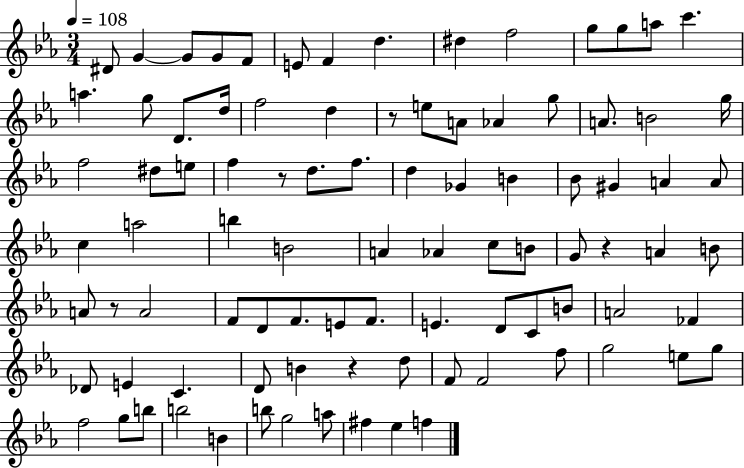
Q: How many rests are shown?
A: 5